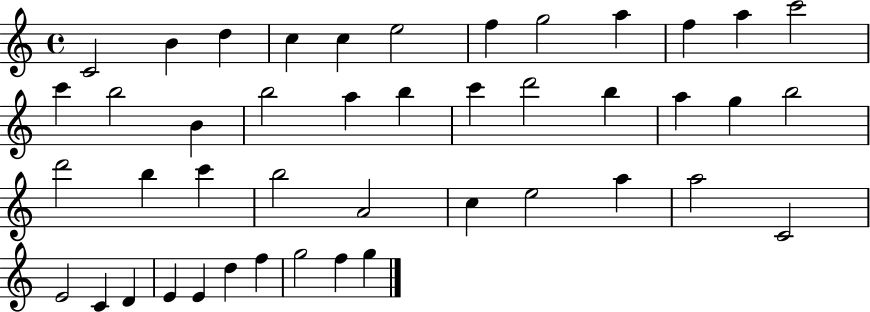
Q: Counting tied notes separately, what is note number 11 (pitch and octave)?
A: A5